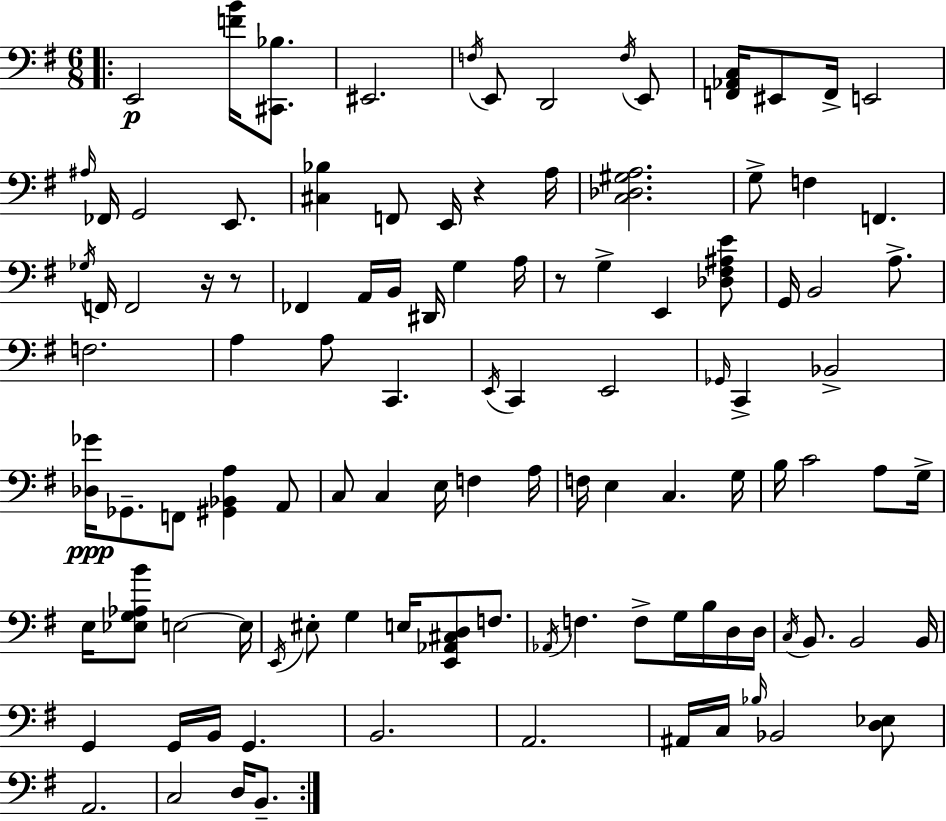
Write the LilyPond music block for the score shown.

{
  \clef bass
  \numericTimeSignature
  \time 6/8
  \key e \minor
  \repeat volta 2 { \bar ".|:" e,2\p <f' b'>16 <cis, bes>8. | eis,2. | \acciaccatura { f16 } e,8 d,2 \acciaccatura { f16 } e,8 | <f, aes, c>16 eis,8 f,16-> e,2 | \break \grace { ais16 } fes,16 g,2 e,8. | <cis bes>4 f,8 e,16 r4 a16 | <c des gis a>2. | g8-> f4 f,4. | \break \acciaccatura { ges16 } f,16 f,2 r16 r8 | fes,4 a,16 b,16 dis,16 g4 a16 | r8 g4-> e,4 <des fis ais e'>8 | g,16 b,2 a8.-> | \break f2. | a4 a8 c,4. | \acciaccatura { e,16 } c,4 e,2 | \grace { ges,16 } c,4-> bes,2-> | \break <des ges'>16\ppp ges,8.-- f,8 <gis, bes, a>4 a,8 | c8 c4 e16 f4 a16 | f16 e4 c4. g16 | b16 c'2 a8 g16-> | \break e16 <ees g aes b'>8 e2~ e16 | \acciaccatura { e,16 } eis8-. g4 e16 <e, aes, cis d>8 f8. | \acciaccatura { aes,16 } f4. f8-> g16 b16 d16 d16 | \acciaccatura { c16 } b,8. b,2 b,16 | \break g,4 g,16 b,16 g,4. | b,2. | a,2. | ais,16 c16 \grace { bes16 } bes,2 <d ees>8 | \break a,2. | c2 d16 b,8.-- | }
}